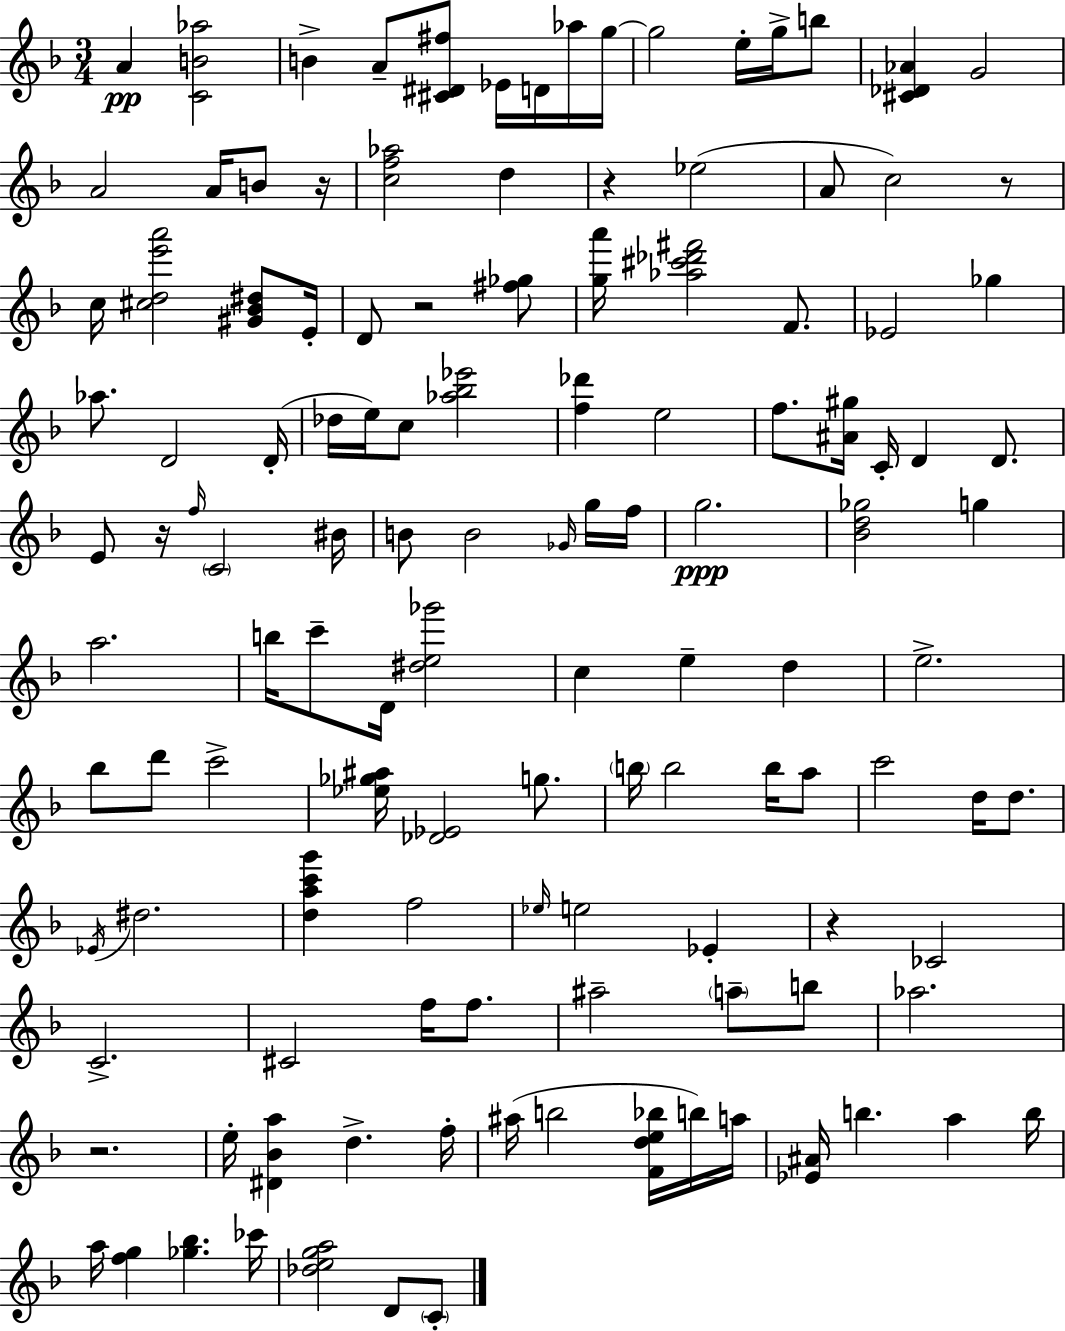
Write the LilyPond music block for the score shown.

{
  \clef treble
  \numericTimeSignature
  \time 3/4
  \key d \minor
  a'4\pp <c' b' aes''>2 | b'4-> a'8-- <cis' dis' fis''>8 ees'16 d'16 aes''16 g''16~ | g''2 e''16-. g''16-> b''8 | <cis' des' aes'>4 g'2 | \break a'2 a'16 b'8 r16 | <c'' f'' aes''>2 d''4 | r4 ees''2( | a'8 c''2) r8 | \break c''16 <cis'' d'' e''' a'''>2 <gis' bes' dis''>8 e'16-. | d'8 r2 <fis'' ges''>8 | <g'' a'''>16 <aes'' cis''' des''' fis'''>2 f'8. | ees'2 ges''4 | \break aes''8. d'2 d'16-.( | des''16 e''16) c''8 <aes'' bes'' ees'''>2 | <f'' des'''>4 e''2 | f''8. <ais' gis''>16 c'16-. d'4 d'8. | \break e'8 r16 \grace { f''16 } \parenthesize c'2 bis'16 | b'8 b'2 \grace { ges'16 } g''16 f''16 | g''2.\ppp | <bes' d'' ges''>2 g''4 | \break a''2. | b''16 c'''8-- d'16 <dis'' e'' ges'''>2 | c''4 e''4-- d''4 | e''2.-> | \break bes''8 d'''8 c'''2-> | <ees'' ges'' ais''>16 <des' ees'>2 g''8. | \parenthesize b''16 b''2 b''16 a''8 | c'''2 d''16 d''8. | \break \acciaccatura { ees'16 } dis''2. | <d'' a'' c''' g'''>4 f''2 | \grace { ees''16 } e''2 ees'4-. | r4 ces'2 | \break c'2.-> | cis'2 f''16 f''8. | ais''2-- \parenthesize a''8-- b''8 | aes''2. | \break r2. | e''16-. <dis' bes' a''>4 d''4.-> f''16-. | ais''16( b''2 <f' d'' e'' bes''>16 b''16) a''16 | <ees' ais'>16 b''4. a''4 b''16 | \break a''16 <f'' g''>4 <ges'' bes''>4. ces'''16 | <des'' e'' g'' a''>2 d'8 \parenthesize c'8-. | \bar "|."
}